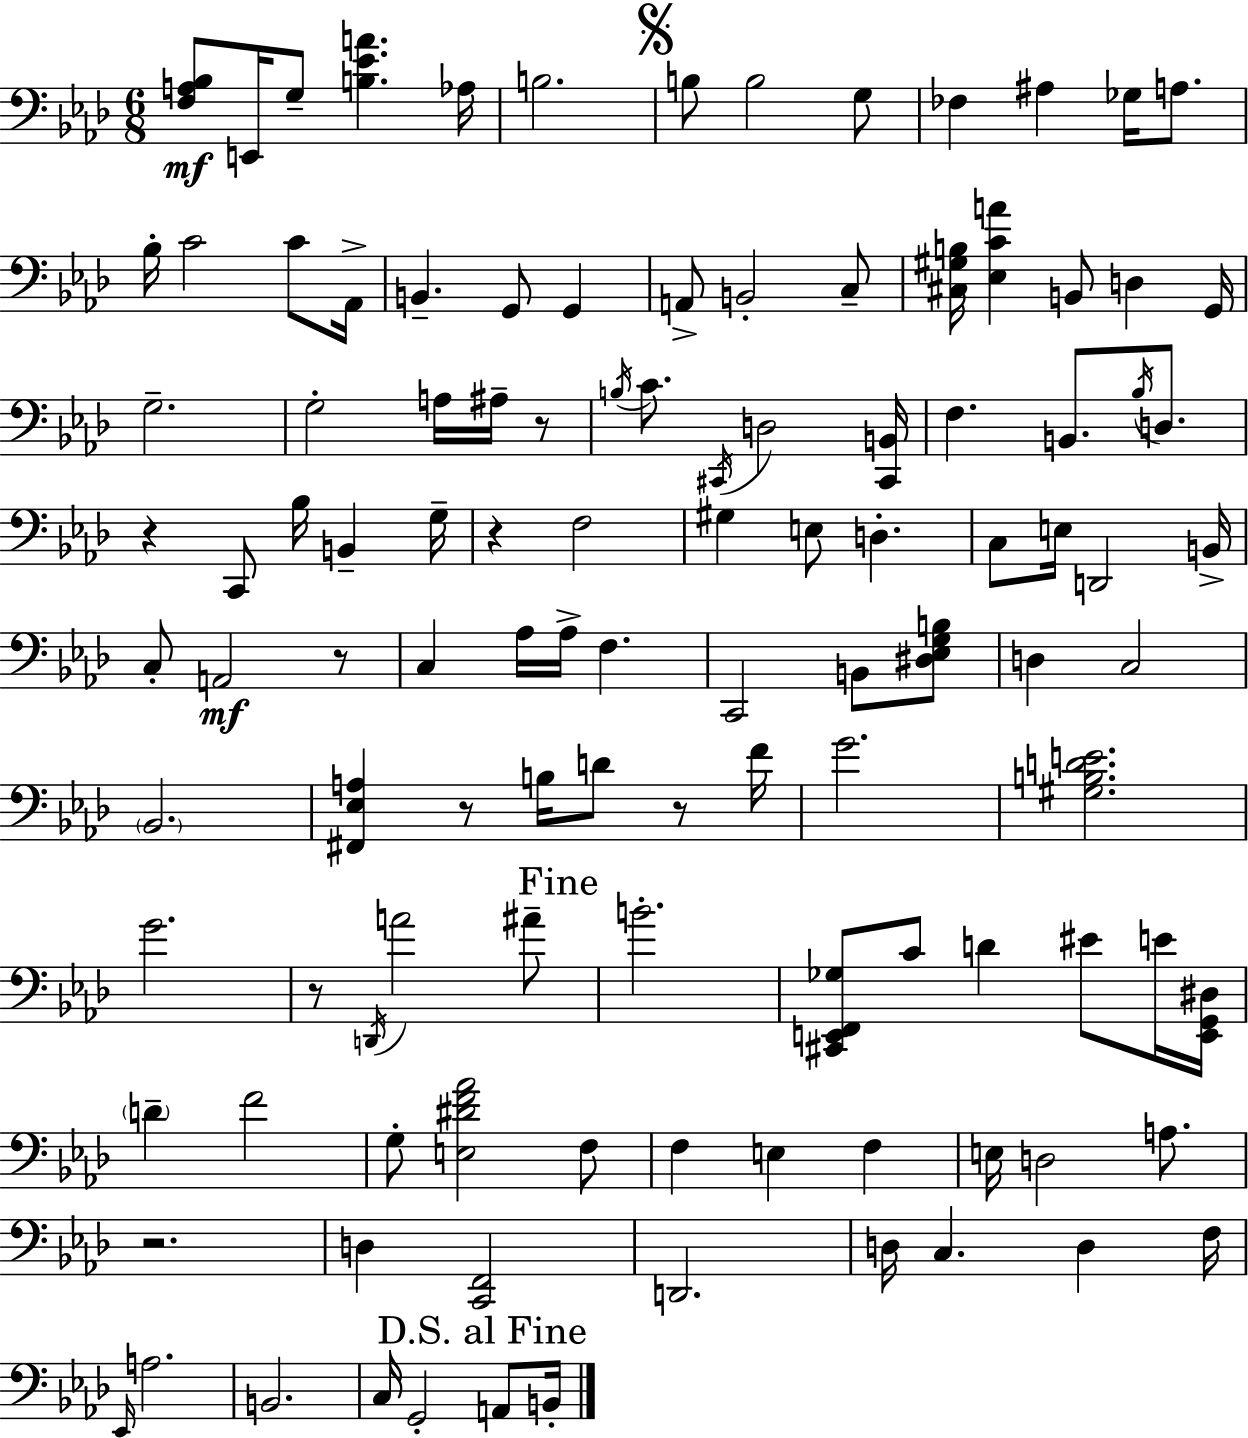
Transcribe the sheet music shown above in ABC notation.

X:1
T:
M:6/8
L:1/8
K:Fm clef=bass
!mf![F,=A,B,] =E,,/2 !tenuto!G, [=B,_E=A]3 _A,/2 | =B,6 !segno!| =B, =B,4 G, | _F,2 ^A,2 _G,/2 =A,3/2 |
.B,/2 C4 C !accent!A,,/2 | !tenuto!=B,,3 G,, G,,2 | !accent!=A,, .=B,,4 !tenuto!C, | [^C,^G,=B,]/2 [E,=C=A]2 =B,, =D,2 =G,,/2 |
!tenuto!G,6 | .G,4 =A,/2 !tenuto!^A,/2 z | {/=B,/2} C3/2 {/^C,,/2} =D,4 [^C,,=B,,]/2 | F,3 =B,,3/2 {/_B,/2} =D,3/2 |
z2 C,, B,/2 !tenuto!=B,,2 !tenuto!G,/2 | z2 F,4 | ^G,2 =E, .=D,3 | C, =E,/2 =D,,4 !accent!=B,,/2 |
.C, !mf!=A,,4 z | C,2 A,/2 !accent!A,/2 F,3 | C,,4 =B,, [^D,E,G,=B,] | =D,2 C,4 |
B,,6 | [^F,,E,=A,]2 z =B,/2 =D z =F/2 | G6 | [^G,=B,=D=E]6 |
G6 | z {/=D,,/2} =A4 !tenuto!^A "^Fine"| .=B6 | [^C,,=E,,F,,_G,] =C =D2 ^E =E/2 [=E,,=G,,^D,]/2 |
!tenuto!=D2 F4 | .G, [=E,^DFA]4 F, | F,2 =E,2 F,2 | =E,/2 =D,4 =A,3/2 |
z6 | =D,2 [C,,F,,]4 | =D,,6 | =D,/2 C,3 =D,2 F,/2 |
{E,,/2} =A,6 | =B,,6 | C,/2 .G,,4 =A,, .=B,,/2 "^D.S. al Fine"|]